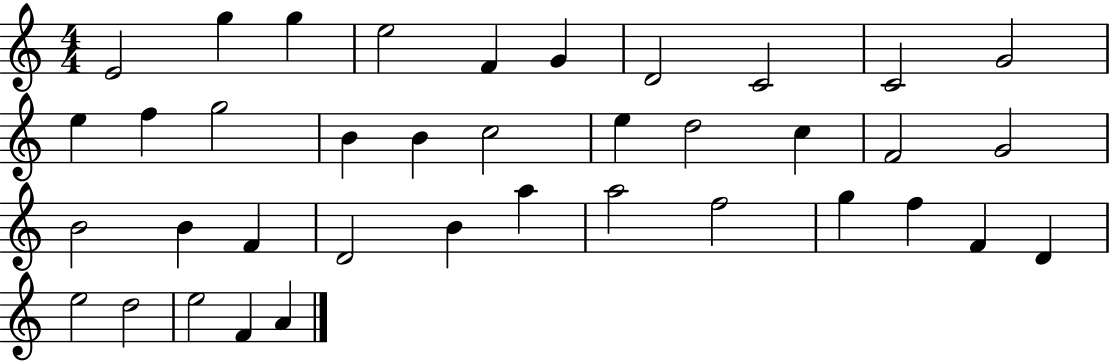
E4/h G5/q G5/q E5/h F4/q G4/q D4/h C4/h C4/h G4/h E5/q F5/q G5/h B4/q B4/q C5/h E5/q D5/h C5/q F4/h G4/h B4/h B4/q F4/q D4/h B4/q A5/q A5/h F5/h G5/q F5/q F4/q D4/q E5/h D5/h E5/h F4/q A4/q